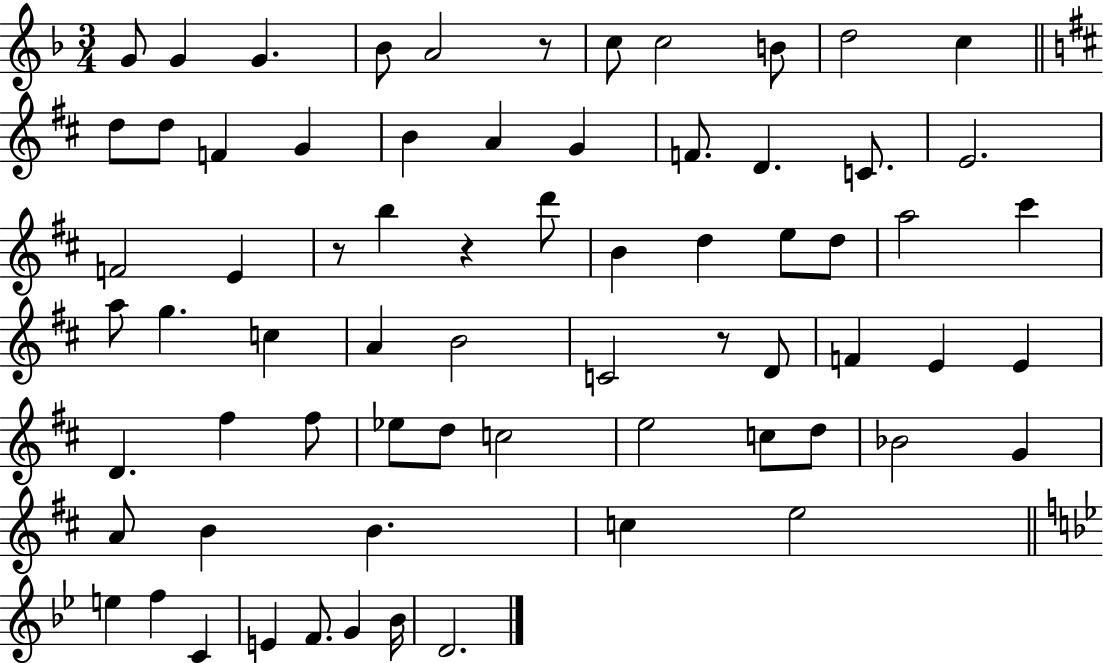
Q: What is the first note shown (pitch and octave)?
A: G4